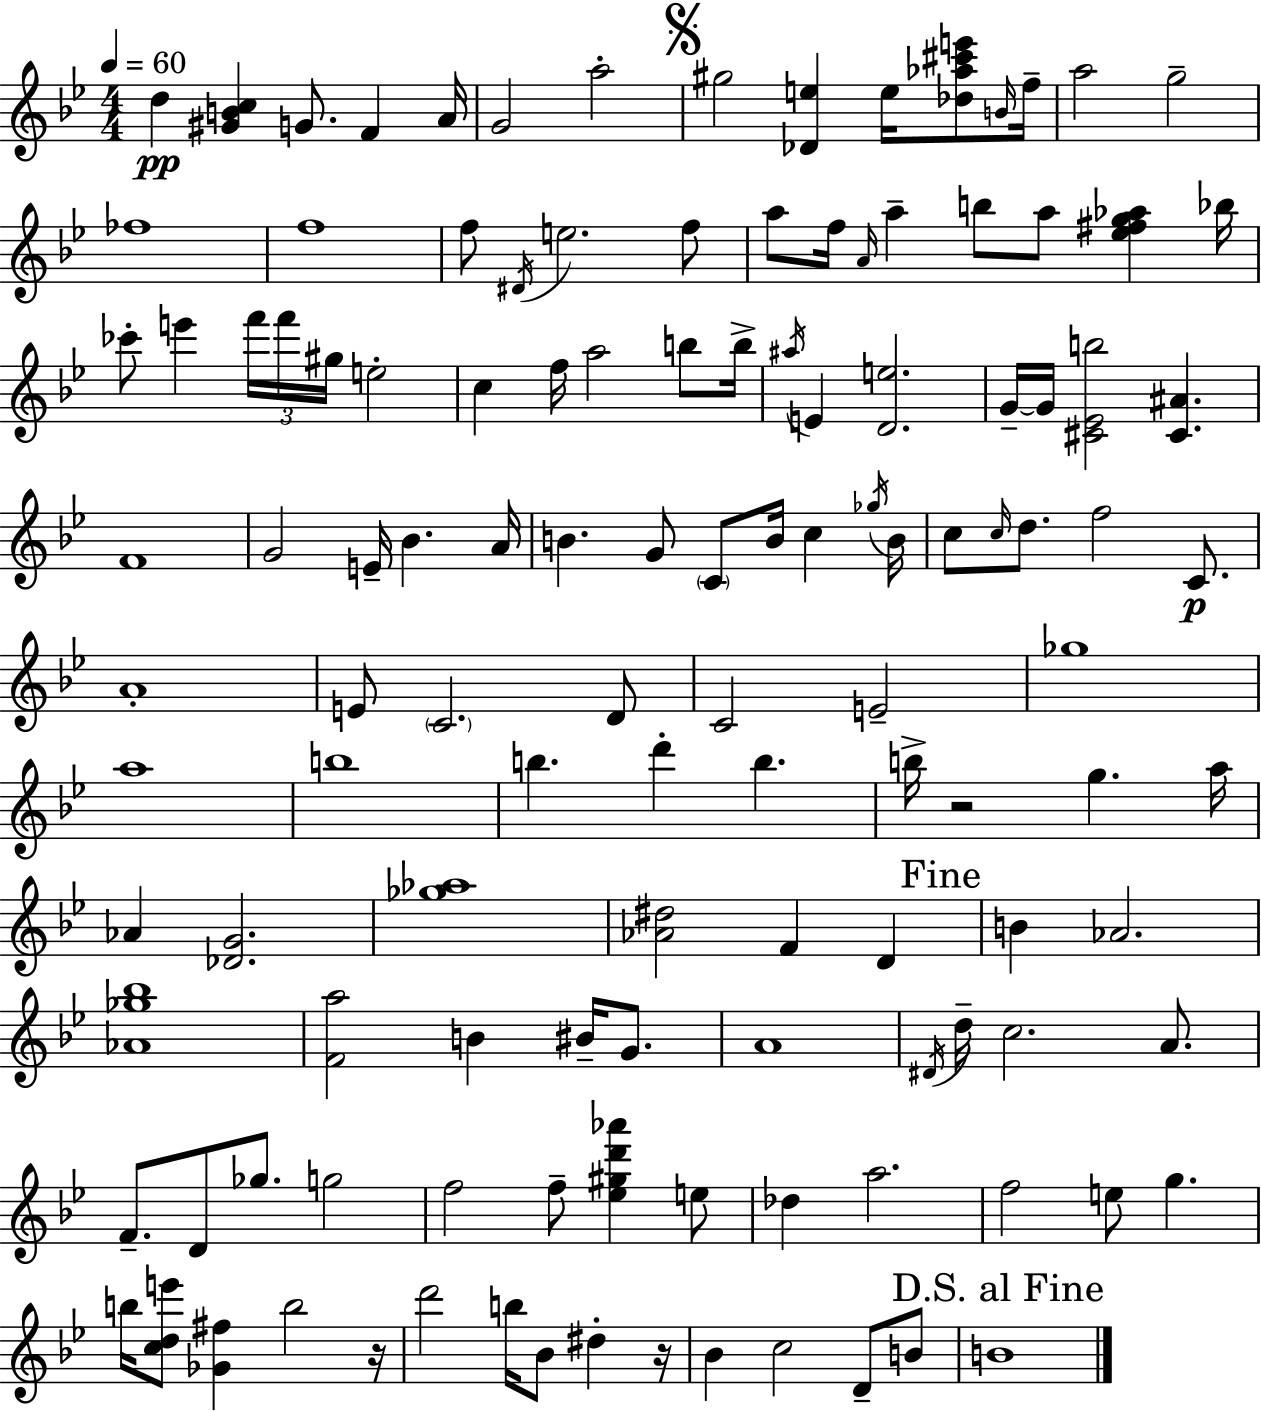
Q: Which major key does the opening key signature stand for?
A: Bb major